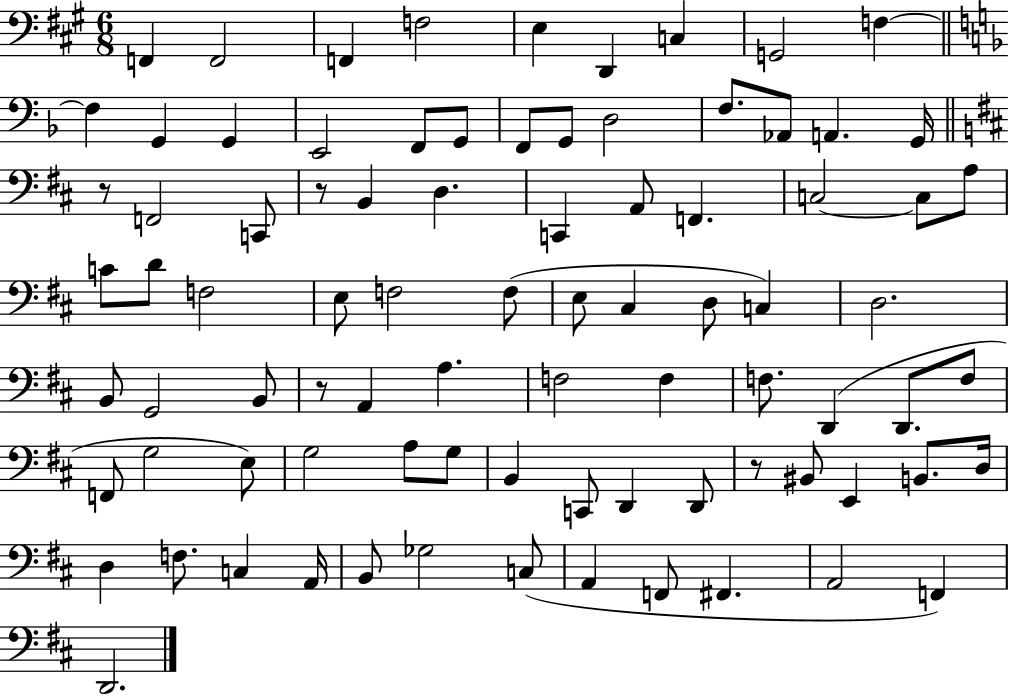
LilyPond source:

{
  \clef bass
  \numericTimeSignature
  \time 6/8
  \key a \major
  f,4 f,2 | f,4 f2 | e4 d,4 c4 | g,2 f4~ | \break \bar "||" \break \key f \major f4 g,4 g,4 | e,2 f,8 g,8 | f,8 g,8 d2 | f8. aes,8 a,4. g,16 | \break \bar "||" \break \key d \major r8 f,2 c,8 | r8 b,4 d4. | c,4 a,8 f,4. | c2~ c8 a8 | \break c'8 d'8 f2 | e8 f2 f8( | e8 cis4 d8 c4) | d2. | \break b,8 g,2 b,8 | r8 a,4 a4. | f2 f4 | f8. d,4( d,8. f8 | \break f,8 g2 e8) | g2 a8 g8 | b,4 c,8 d,4 d,8 | r8 bis,8 e,4 b,8. d16 | \break d4 f8. c4 a,16 | b,8 ges2 c8( | a,4 f,8 fis,4. | a,2 f,4) | \break d,2. | \bar "|."
}